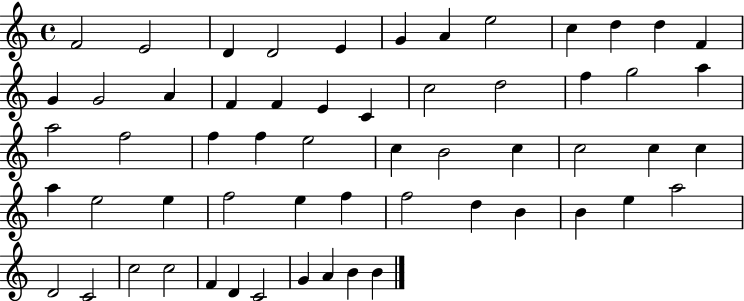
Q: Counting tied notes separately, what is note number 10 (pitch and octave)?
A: D5